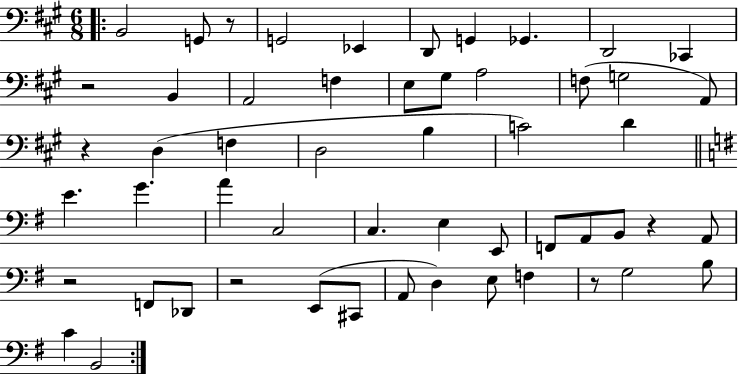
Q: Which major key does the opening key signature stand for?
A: A major